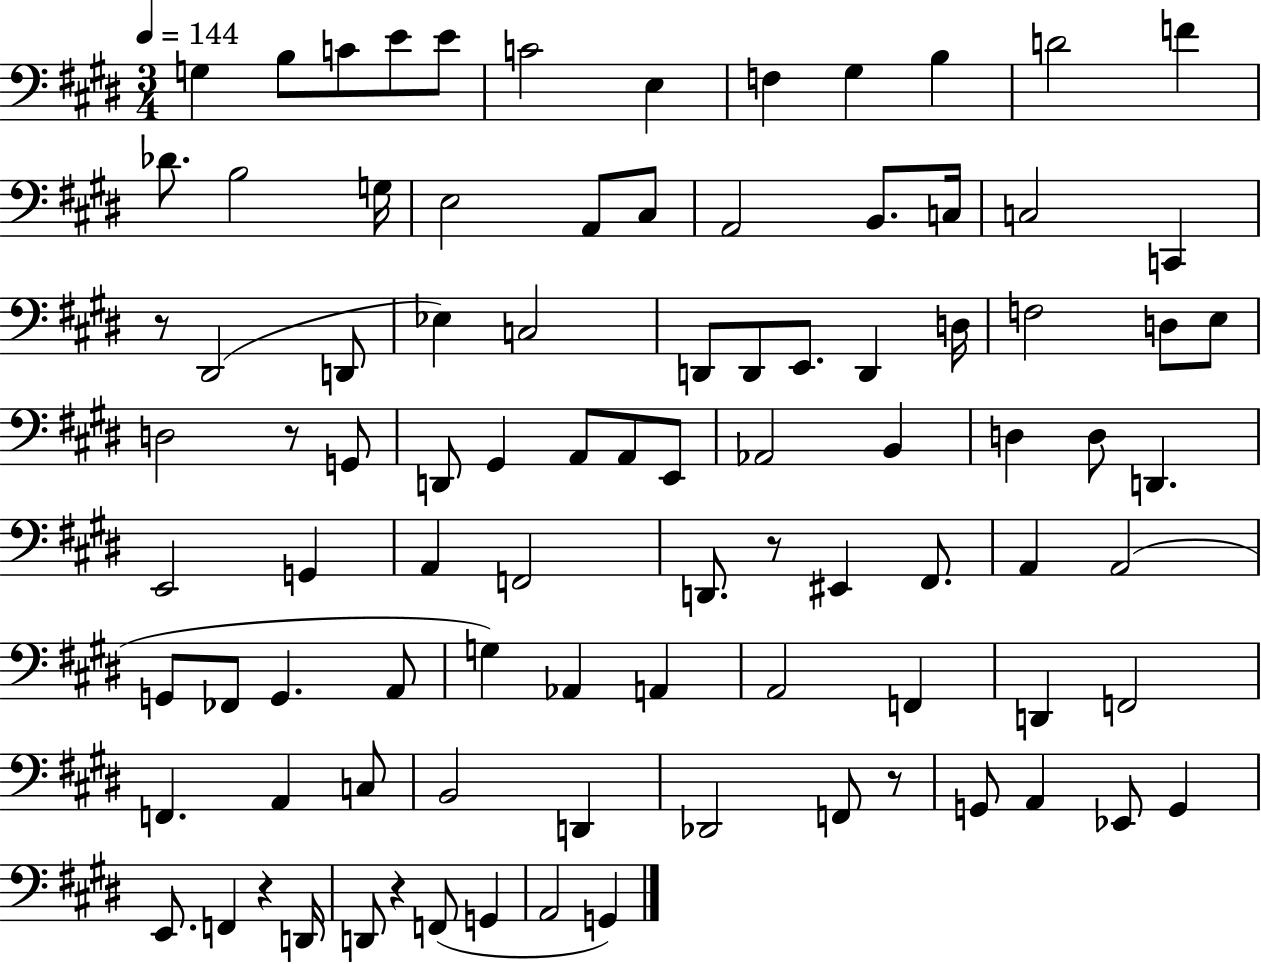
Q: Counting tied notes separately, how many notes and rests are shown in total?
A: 92